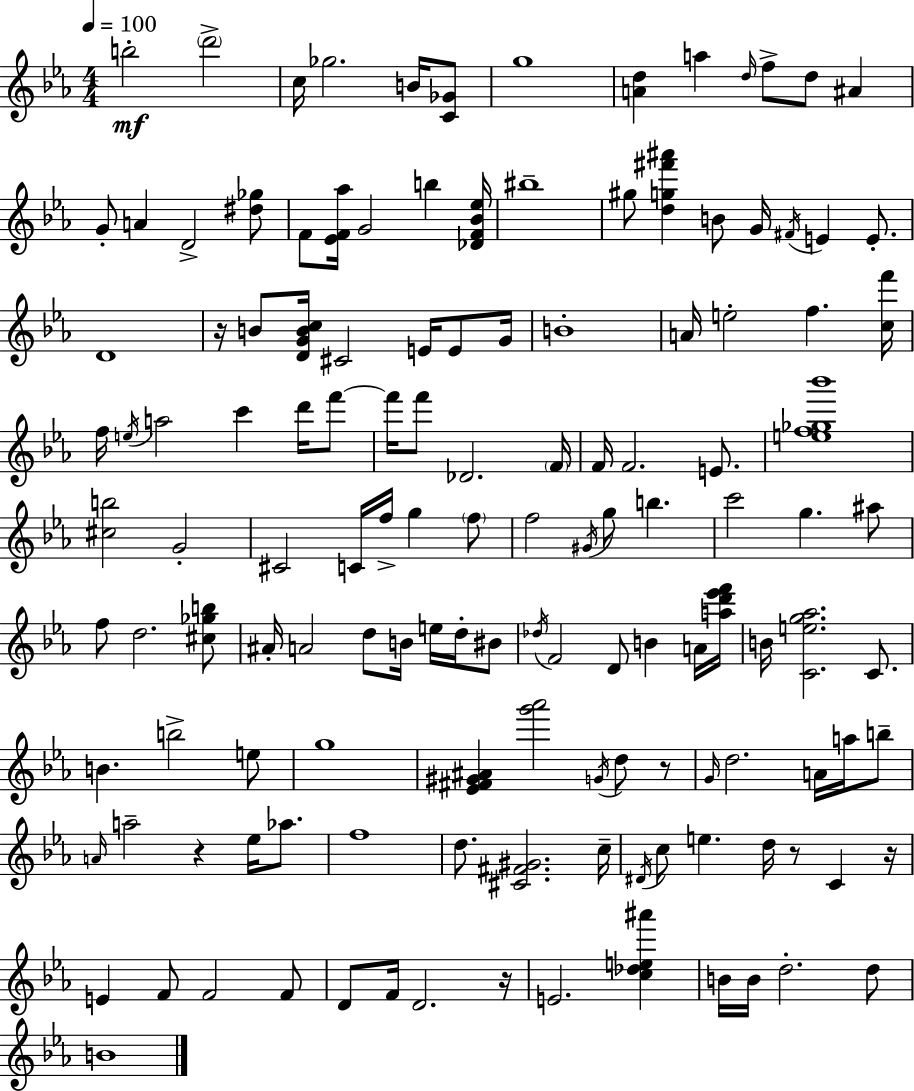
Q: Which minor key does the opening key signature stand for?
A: C minor